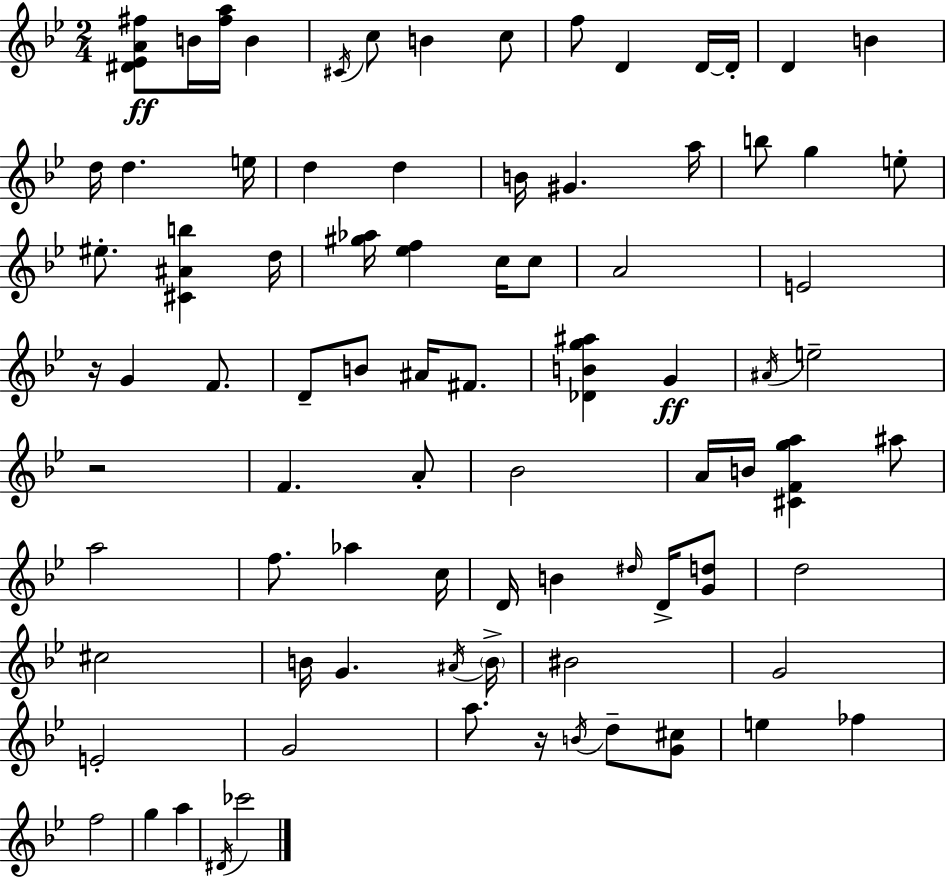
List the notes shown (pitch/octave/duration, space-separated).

[D#4,Eb4,A4,F#5]/e B4/s [F#5,A5]/s B4/q {C#4/s} C5/e B4/q C5/e F5/e D4/q D4/s D4/s D4/q B4/q D5/s D5/q. E5/s D5/q D5/q B4/s G#4/q. A5/s B5/e G5/q E5/e E#5/e. [C#4,A#4,B5]/q D5/s [G#5,Ab5]/s [Eb5,F5]/q C5/s C5/e A4/h E4/h R/s G4/q F4/e. D4/e B4/e A#4/s F#4/e. [Db4,B4,G5,A#5]/q G4/q {A#4/s} E5/h R/h F4/q. A4/e Bb4/h A4/s B4/s [C#4,F4,G5,A5]/q A#5/e A5/h F5/e. Ab5/q C5/s D4/s B4/q {D#5/s} D4/s [G4,D5]/e D5/h C#5/h B4/s G4/q. {A#4/s} B4/s B#4/h G4/h E4/h G4/h A5/e. R/s {B4/s} D5/e [G4,C#5]/e E5/q Fb5/q F5/h G5/q A5/q {D#4/s} Cb6/h